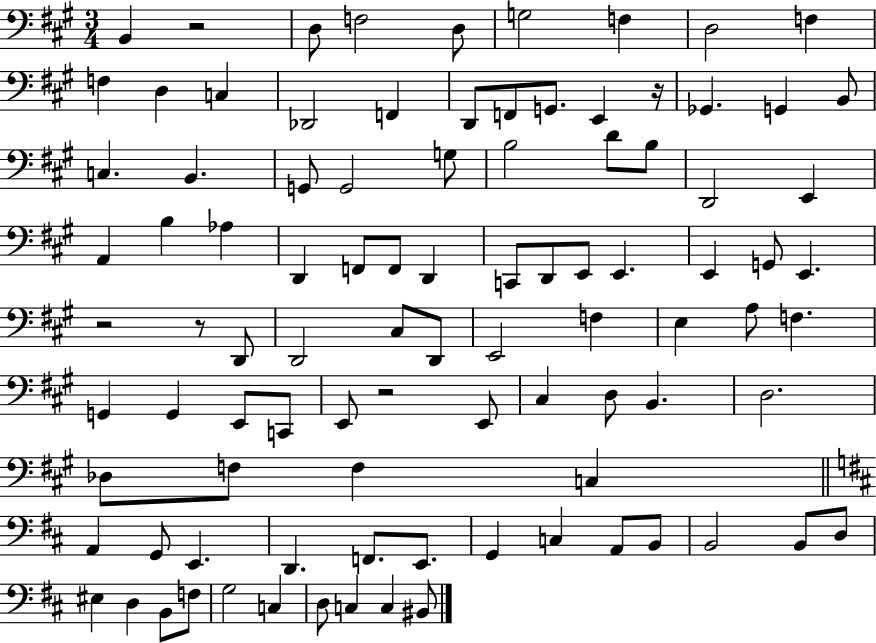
X:1
T:
M:3/4
L:1/8
K:A clef=bass
B,,2 z4 | D, =F,4 D, | =G,4 =F,2 | D,4 =F,2 |
=F,2 D,2 =C,2 | _D,,4 =F,,2 | D,, =F,, =G,,3/2 E,,2 z/2 | _G,,3 =G,,2 B,, |
=C,3 B,,3 | =G,, =G,,4 =G, | B,4 D B, | D,,4 E,,2 |
A,,2 B,2 _A,2 | D,,2 =F,, =F,, D,,2 | =C,, D,, E,, E,,3 | E,,2 =G,, E,,3 |
z4 z D,, | D,,4 C, D,, | E,,4 =F,2 | E,2 A, =F,3 |
=G,,2 =G,,2 E,, =C,, | E,, z4 E,, | C,2 D, B,,3 | D,6 |
_D, =F, =F,2 =C,2 ||
K:Bm clef=bass
A,,2 G,, E,,3 | D,,3 =F,,3/2 E,,3/2 | G,,2 =C,2 A,, B,, | B,,4 B,, D, |
^E,2 D,2 B,, =F, | G,4 =C,2 | D, =C,2 =C,2 ^B,, |]